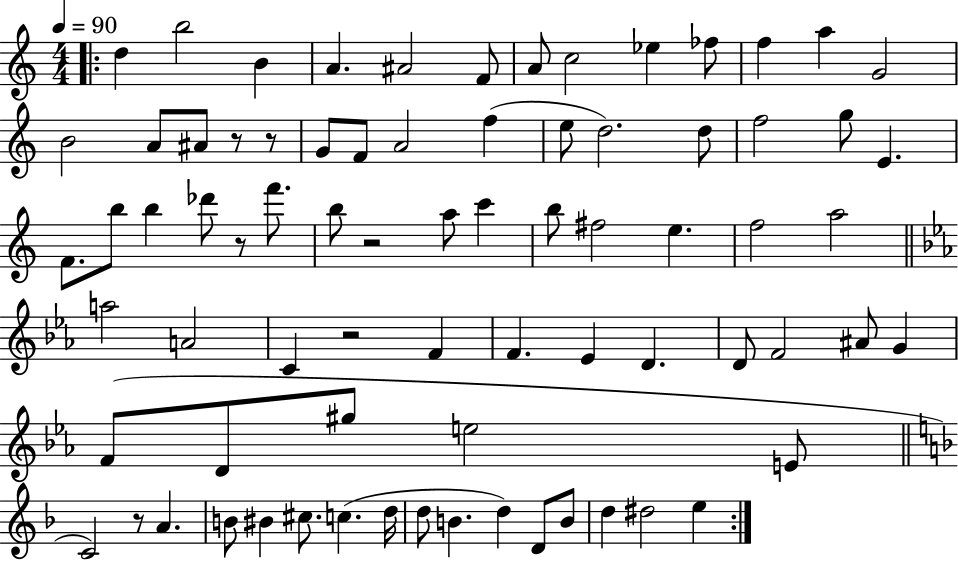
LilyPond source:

{
  \clef treble
  \numericTimeSignature
  \time 4/4
  \key c \major
  \tempo 4 = 90
  \repeat volta 2 { \bar ".|:" d''4 b''2 b'4 | a'4. ais'2 f'8 | a'8 c''2 ees''4 fes''8 | f''4 a''4 g'2 | \break b'2 a'8 ais'8 r8 r8 | g'8 f'8 a'2 f''4( | e''8 d''2.) d''8 | f''2 g''8 e'4. | \break f'8. b''8 b''4 des'''8 r8 f'''8. | b''8 r2 a''8 c'''4 | b''8 fis''2 e''4. | f''2 a''2 | \break \bar "||" \break \key c \minor a''2 a'2 | c'4 r2 f'4 | f'4. ees'4 d'4. | d'8 f'2 ais'8 g'4 | \break f'8( d'8 gis''8 e''2 e'8 | \bar "||" \break \key f \major c'2) r8 a'4. | b'8 bis'4 cis''8. c''4.( d''16 | d''8 b'4. d''4) d'8 b'8 | d''4 dis''2 e''4 | \break }
}